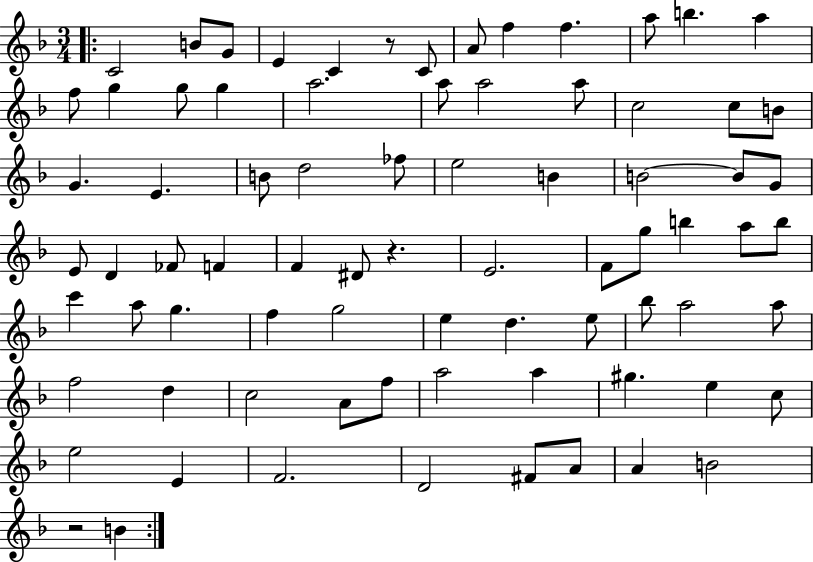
{
  \clef treble
  \numericTimeSignature
  \time 3/4
  \key f \major
  \repeat volta 2 { \bar ".|:" c'2 b'8 g'8 | e'4 c'4 r8 c'8 | a'8 f''4 f''4. | a''8 b''4. a''4 | \break f''8 g''4 g''8 g''4 | a''2. | a''8 a''2 a''8 | c''2 c''8 b'8 | \break g'4. e'4. | b'8 d''2 fes''8 | e''2 b'4 | b'2~ b'8 g'8 | \break e'8 d'4 fes'8 f'4 | f'4 dis'8 r4. | e'2. | f'8 g''8 b''4 a''8 b''8 | \break c'''4 a''8 g''4. | f''4 g''2 | e''4 d''4. e''8 | bes''8 a''2 a''8 | \break f''2 d''4 | c''2 a'8 f''8 | a''2 a''4 | gis''4. e''4 c''8 | \break e''2 e'4 | f'2. | d'2 fis'8 a'8 | a'4 b'2 | \break r2 b'4 | }
}